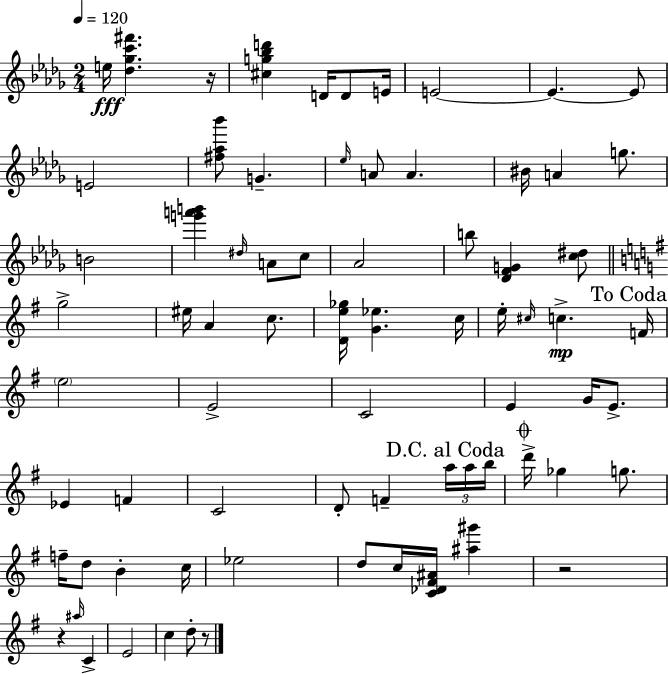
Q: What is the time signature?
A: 2/4